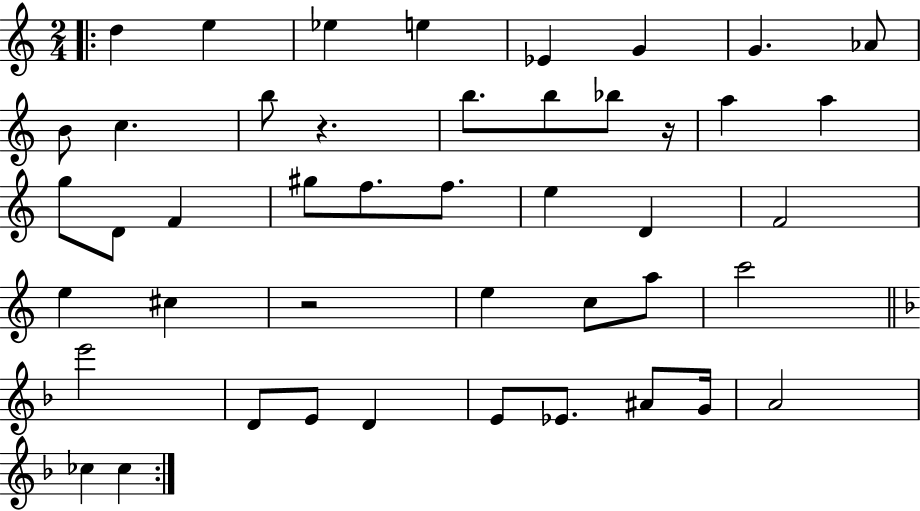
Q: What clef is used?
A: treble